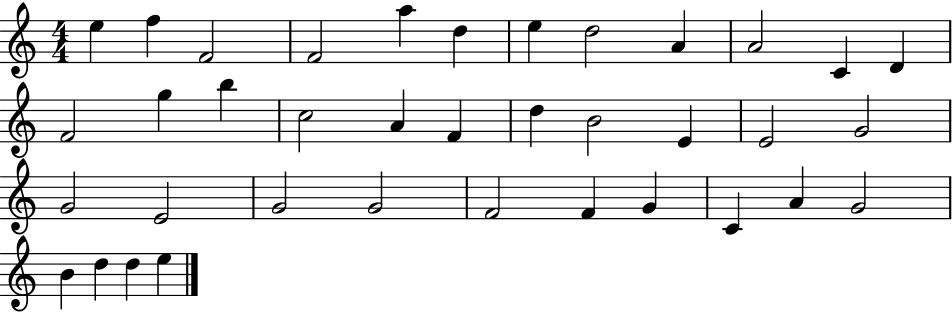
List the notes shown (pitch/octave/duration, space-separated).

E5/q F5/q F4/h F4/h A5/q D5/q E5/q D5/h A4/q A4/h C4/q D4/q F4/h G5/q B5/q C5/h A4/q F4/q D5/q B4/h E4/q E4/h G4/h G4/h E4/h G4/h G4/h F4/h F4/q G4/q C4/q A4/q G4/h B4/q D5/q D5/q E5/q